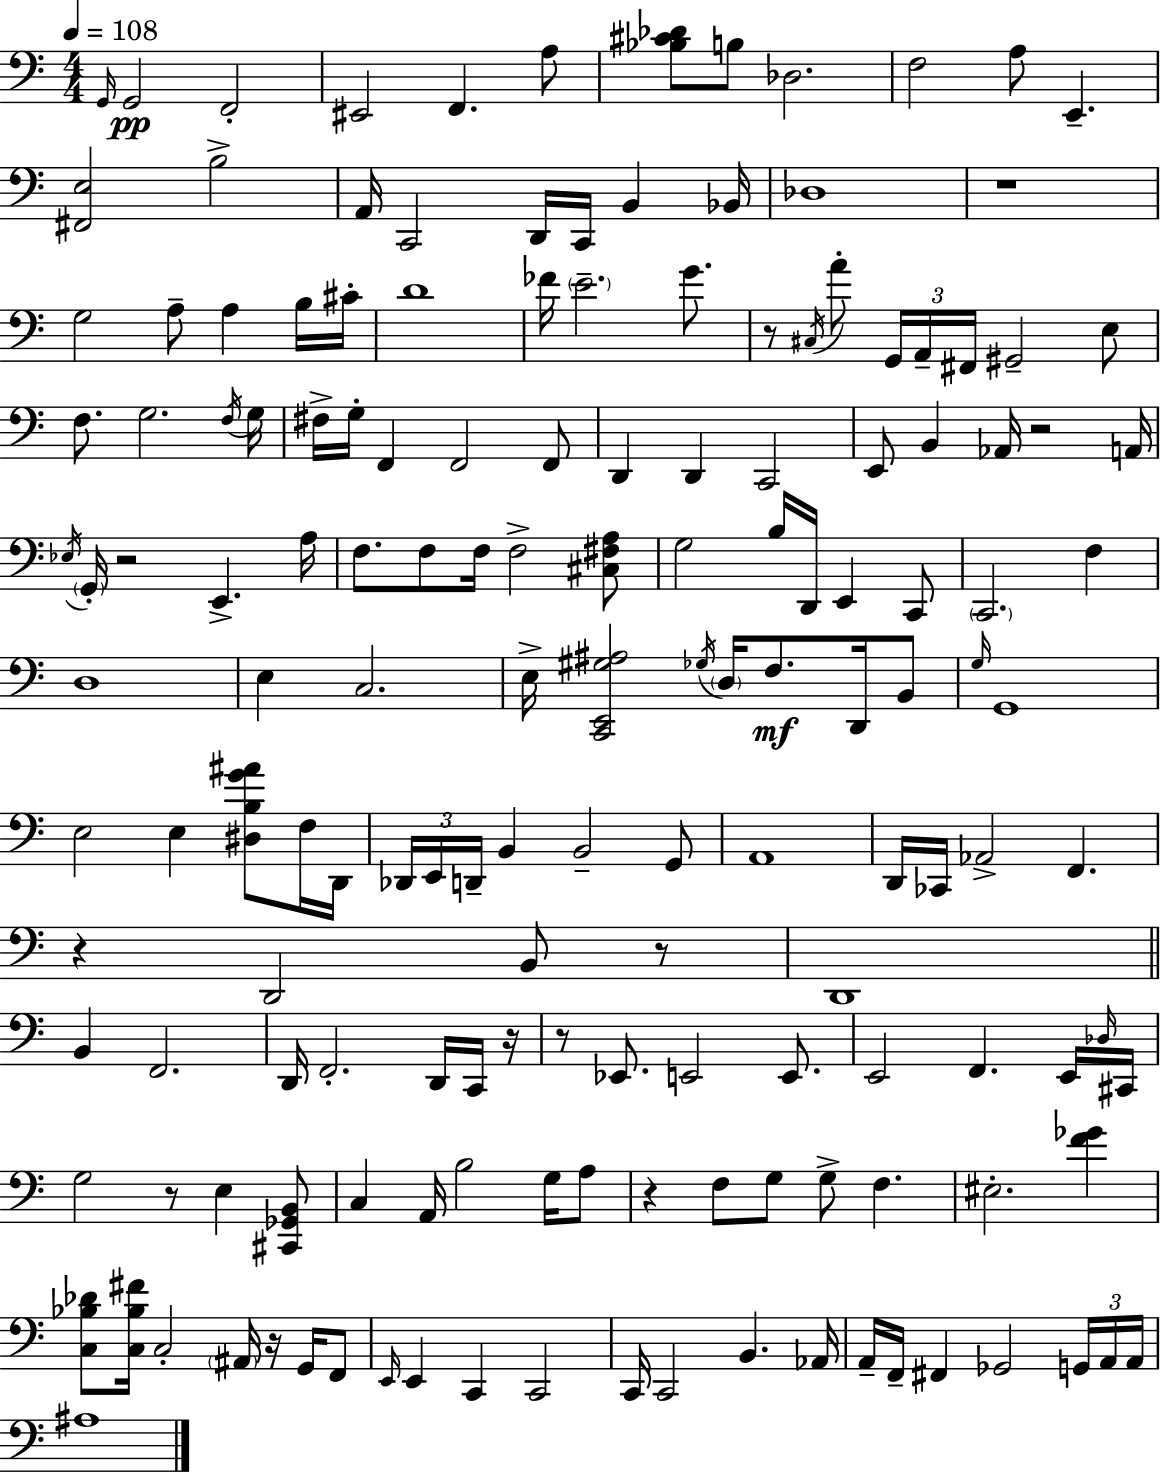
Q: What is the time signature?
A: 4/4